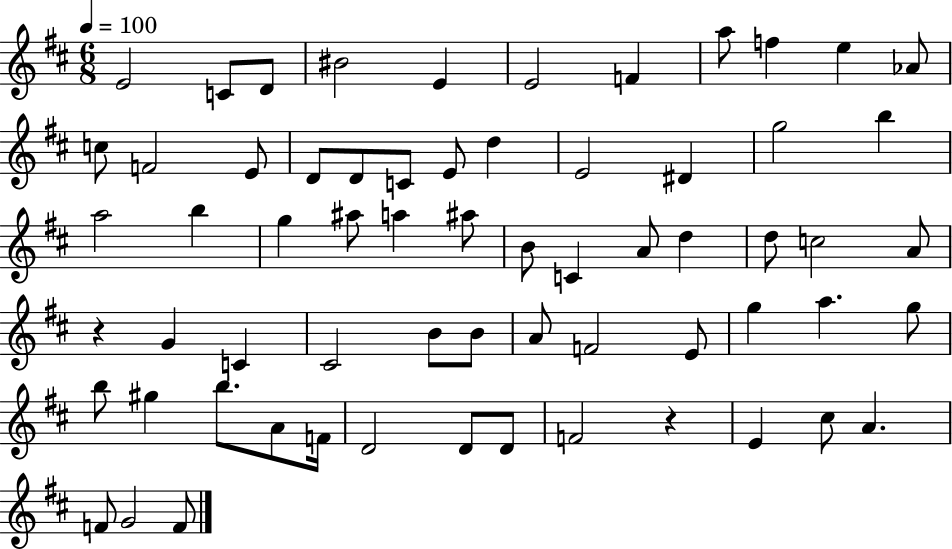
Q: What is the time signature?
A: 6/8